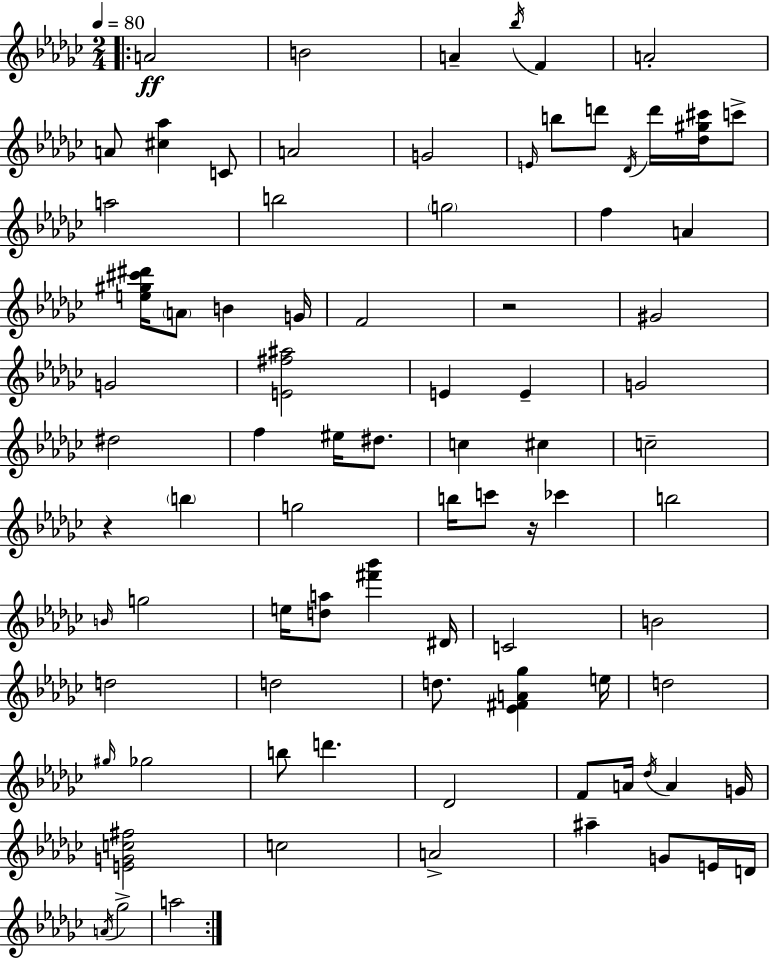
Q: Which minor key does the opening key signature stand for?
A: Eb minor